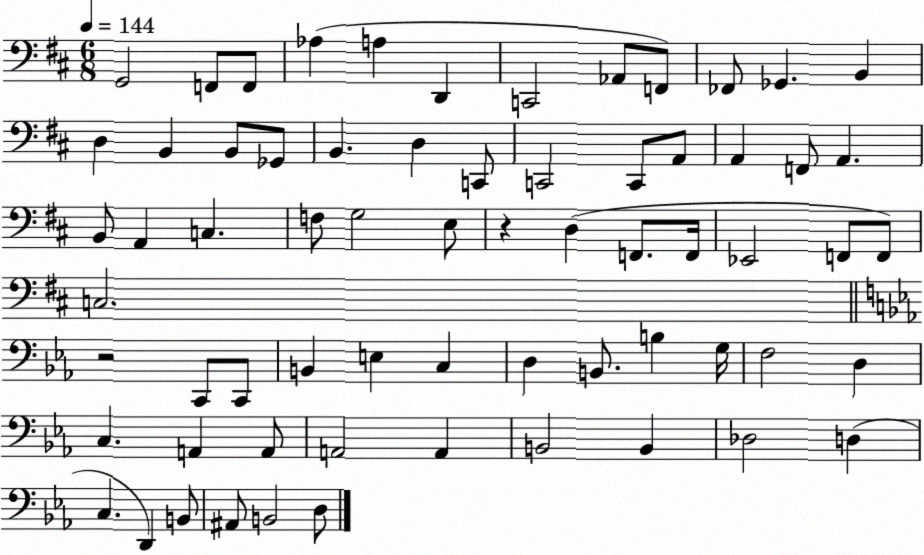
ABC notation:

X:1
T:
M:6/8
L:1/8
Q:1/4=144
K:D clef=bass
G,,4 =F,, =F,, | (_A,2 =A,2 D,,2 | =C,,4 _A,, =F,,) | _F,, _G,,3 B,,2 |
D,2 B,,2 B,, _G,, | B,,3 D,2 =C,, | =C,,4 =C,, A,, | A,,2 =F,, A,,3 |
B,, A,,2 =C,3 | =F, G,4 E, | z2 (D,2 =F,,3/2 =F,,/2 | _E,,4 =F,, =F,,) |
=C,6 ||
K:Cm clef=bass
z4 C,, C,, | =B,,2 =E,2 C,2 | D,2 =B,,3/2 =B,2 G,/2 | F,4 D,2 |
C,3 =A,,2 =A,, | =A,,4 =A,,2 | =B,,4 =B,,2 | _D,4 (=D,2 |
C,3 D,,2) =B,, | ^A,, =B,,4 D, |]